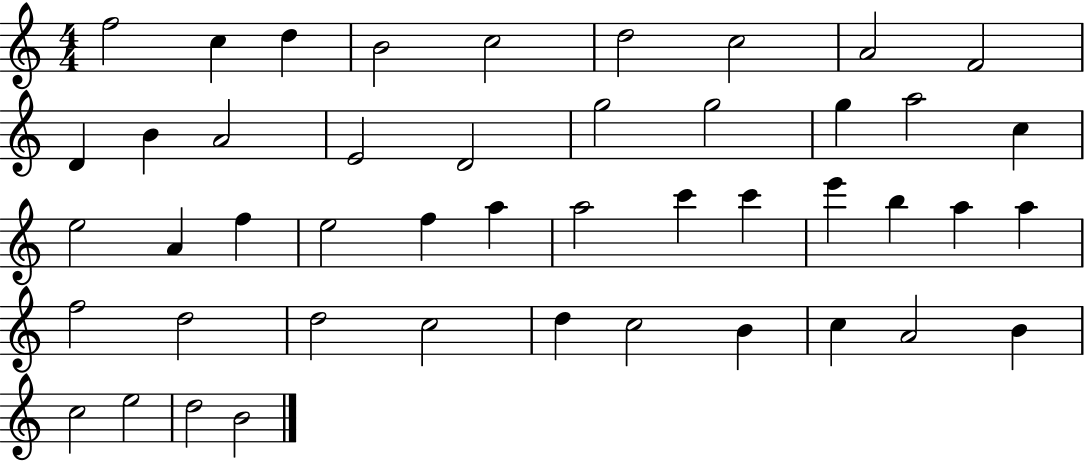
{
  \clef treble
  \numericTimeSignature
  \time 4/4
  \key c \major
  f''2 c''4 d''4 | b'2 c''2 | d''2 c''2 | a'2 f'2 | \break d'4 b'4 a'2 | e'2 d'2 | g''2 g''2 | g''4 a''2 c''4 | \break e''2 a'4 f''4 | e''2 f''4 a''4 | a''2 c'''4 c'''4 | e'''4 b''4 a''4 a''4 | \break f''2 d''2 | d''2 c''2 | d''4 c''2 b'4 | c''4 a'2 b'4 | \break c''2 e''2 | d''2 b'2 | \bar "|."
}